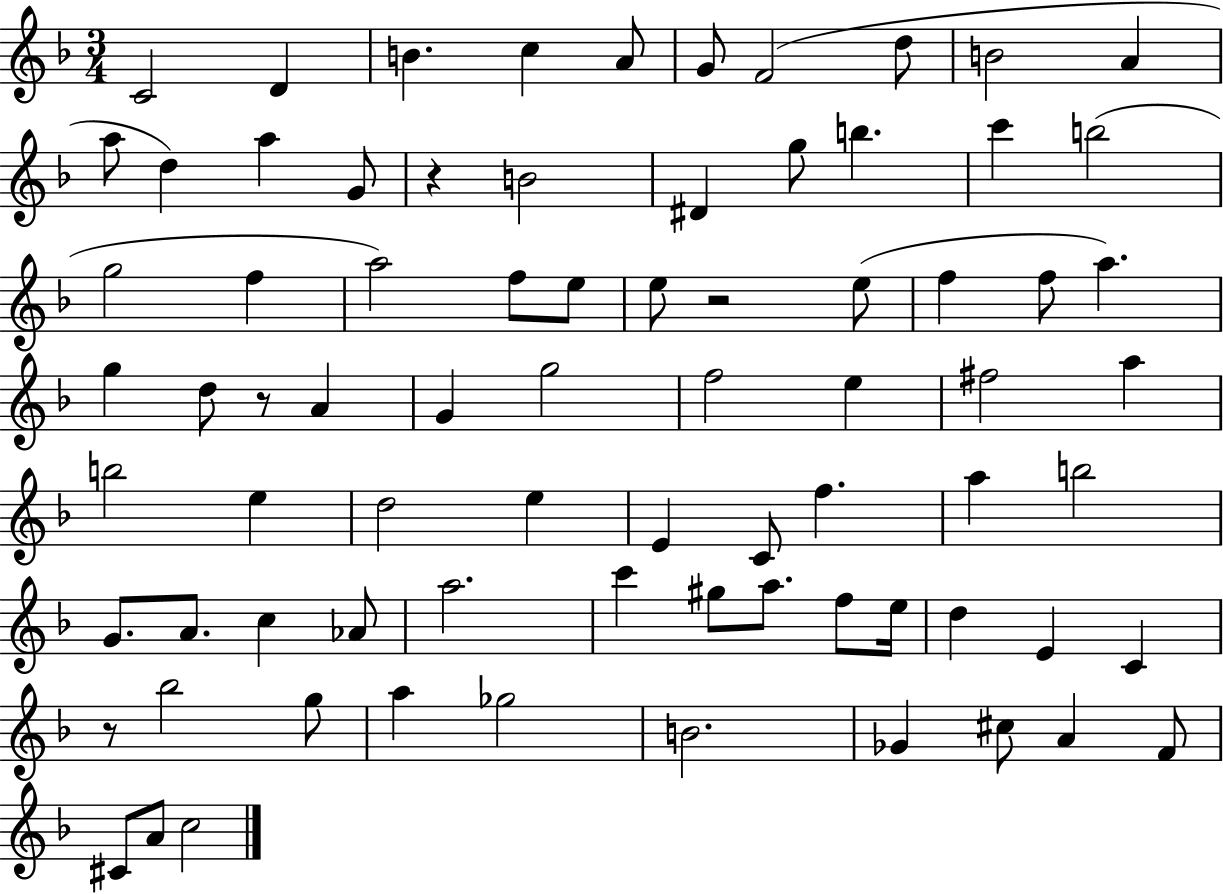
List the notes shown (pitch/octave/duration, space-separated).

C4/h D4/q B4/q. C5/q A4/e G4/e F4/h D5/e B4/h A4/q A5/e D5/q A5/q G4/e R/q B4/h D#4/q G5/e B5/q. C6/q B5/h G5/h F5/q A5/h F5/e E5/e E5/e R/h E5/e F5/q F5/e A5/q. G5/q D5/e R/e A4/q G4/q G5/h F5/h E5/q F#5/h A5/q B5/h E5/q D5/h E5/q E4/q C4/e F5/q. A5/q B5/h G4/e. A4/e. C5/q Ab4/e A5/h. C6/q G#5/e A5/e. F5/e E5/s D5/q E4/q C4/q R/e Bb5/h G5/e A5/q Gb5/h B4/h. Gb4/q C#5/e A4/q F4/e C#4/e A4/e C5/h